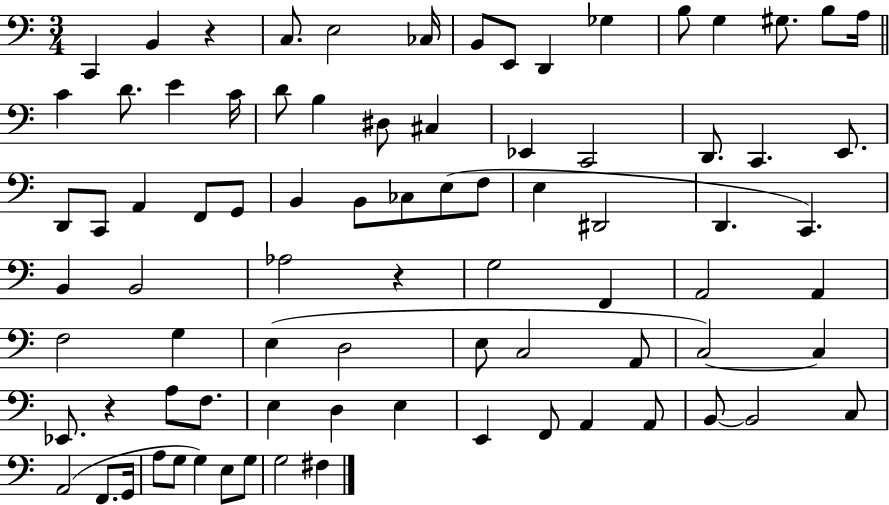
{
  \clef bass
  \numericTimeSignature
  \time 3/4
  \key c \major
  c,4 b,4 r4 | c8. e2 ces16 | b,8 e,8 d,4 ges4 | b8 g4 gis8. b8 a16 | \break \bar "||" \break \key c \major c'4 d'8. e'4 c'16 | d'8 b4 dis8 cis4 | ees,4 c,2 | d,8. c,4. e,8. | \break d,8 c,8 a,4 f,8 g,8 | b,4 b,8 ces8 e8( f8 | e4 dis,2 | d,4. c,4.) | \break b,4 b,2 | aes2 r4 | g2 f,4 | a,2 a,4 | \break f2 g4 | e4( d2 | e8 c2 a,8 | c2~) c4 | \break ees,8. r4 a8 f8. | e4 d4 e4 | e,4 f,8 a,4 a,8 | b,8~ b,2 c8 | \break a,2( f,8. g,16 | a8 g8 g4) e8 g8 | g2 fis4 | \bar "|."
}